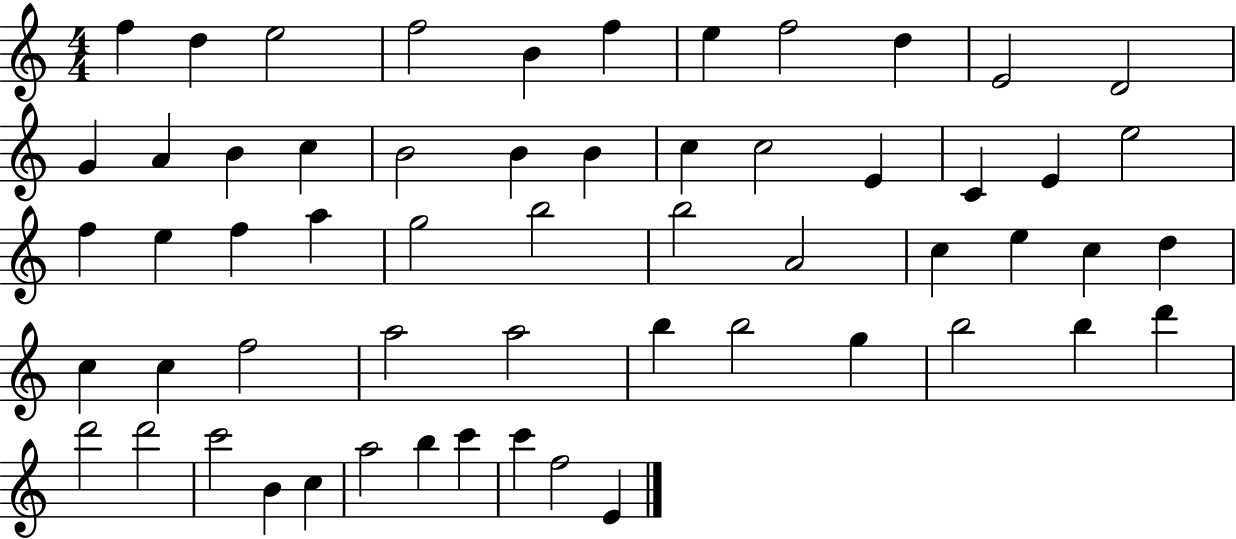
F5/q D5/q E5/h F5/h B4/q F5/q E5/q F5/h D5/q E4/h D4/h G4/q A4/q B4/q C5/q B4/h B4/q B4/q C5/q C5/h E4/q C4/q E4/q E5/h F5/q E5/q F5/q A5/q G5/h B5/h B5/h A4/h C5/q E5/q C5/q D5/q C5/q C5/q F5/h A5/h A5/h B5/q B5/h G5/q B5/h B5/q D6/q D6/h D6/h C6/h B4/q C5/q A5/h B5/q C6/q C6/q F5/h E4/q